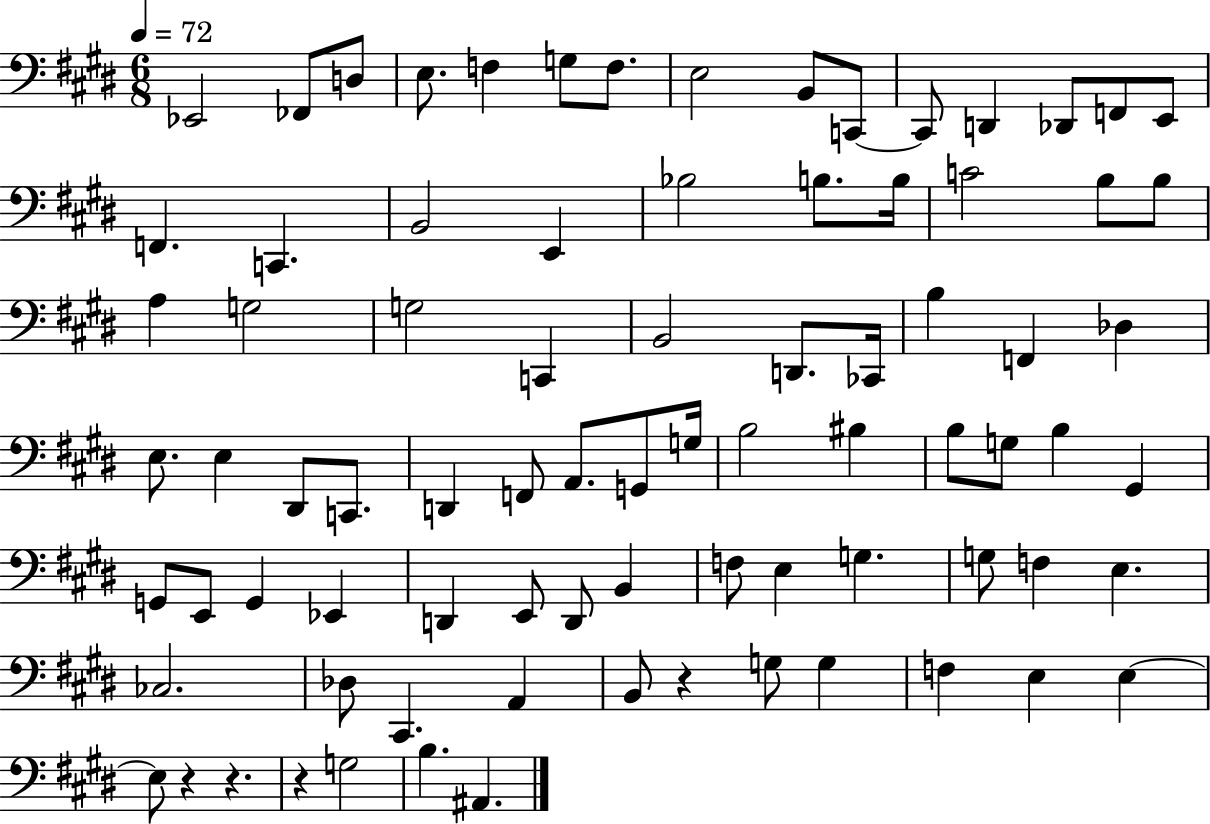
{
  \clef bass
  \numericTimeSignature
  \time 6/8
  \key e \major
  \tempo 4 = 72
  ees,2 fes,8 d8 | e8. f4 g8 f8. | e2 b,8 c,8~ | c,8 d,4 des,8 f,8 e,8 | \break f,4. c,4. | b,2 e,4 | bes2 b8. b16 | c'2 b8 b8 | \break a4 g2 | g2 c,4 | b,2 d,8. ces,16 | b4 f,4 des4 | \break e8. e4 dis,8 c,8. | d,4 f,8 a,8. g,8 g16 | b2 bis4 | b8 g8 b4 gis,4 | \break g,8 e,8 g,4 ees,4 | d,4 e,8 d,8 b,4 | f8 e4 g4. | g8 f4 e4. | \break ces2. | des8 cis,4. a,4 | b,8 r4 g8 g4 | f4 e4 e4~ | \break e8 r4 r4. | r4 g2 | b4. ais,4. | \bar "|."
}